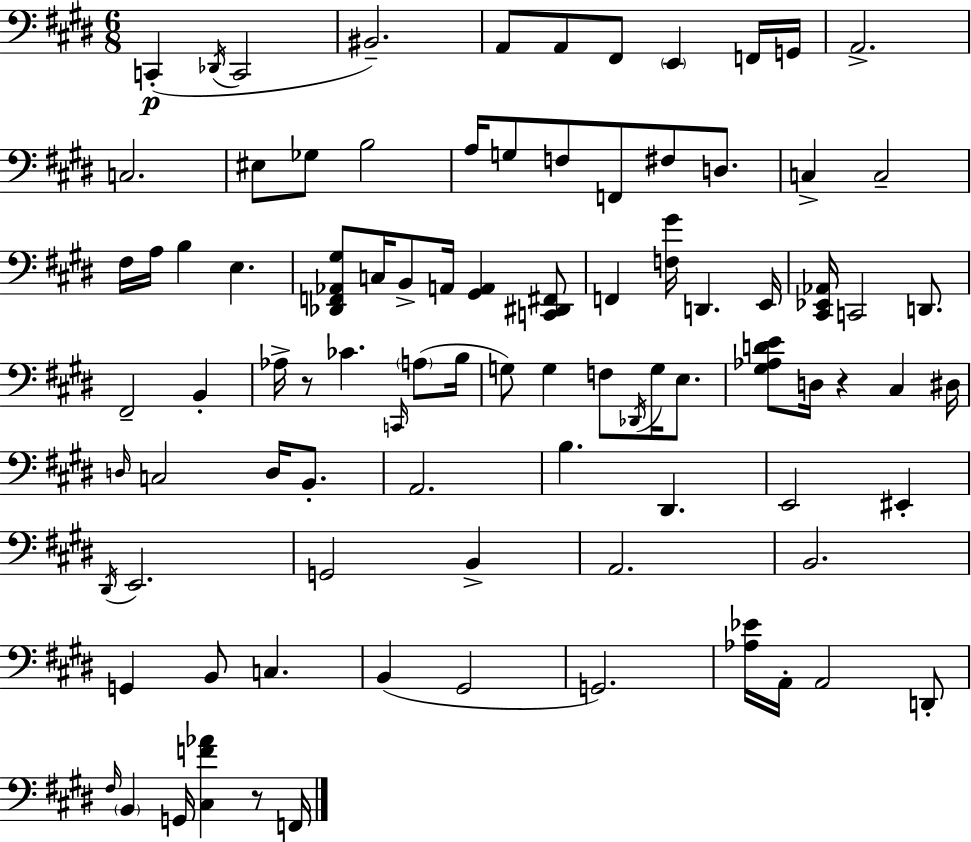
C2/q {Db2/s} C2/h B#2/h. A2/e A2/e F#2/e E2/q F2/s G2/s A2/h. C3/h. E#3/e Gb3/e B3/h A3/s G3/e F3/e F2/e F#3/e D3/e. C3/q C3/h F#3/s A3/s B3/q E3/q. [Db2,F2,Ab2,G#3]/e C3/s B2/e A2/s [G#2,A2]/q [C2,D#2,F#2]/e F2/q [F3,G#4]/s D2/q. E2/s [C#2,Eb2,Ab2]/s C2/h D2/e. F#2/h B2/q Ab3/s R/e Cb4/q. {C2/s} A3/e B3/s G3/e G3/q F3/e {Db2/s} G3/s E3/e. [G#3,Ab3,D4,E4]/e D3/s R/q C#3/q D#3/s {D3/s} C3/h D3/s B2/e. A2/h. B3/q. D#2/q. E2/h E#2/q {D#2/s} E2/h. G2/h B2/q A2/h. B2/h. G2/q B2/e C3/q. B2/q G#2/h G2/h. [Ab3,Eb4]/s A2/s A2/h D2/e {F#3/s} B2/q G2/s [C#3,F4,Ab4]/q R/e F2/s